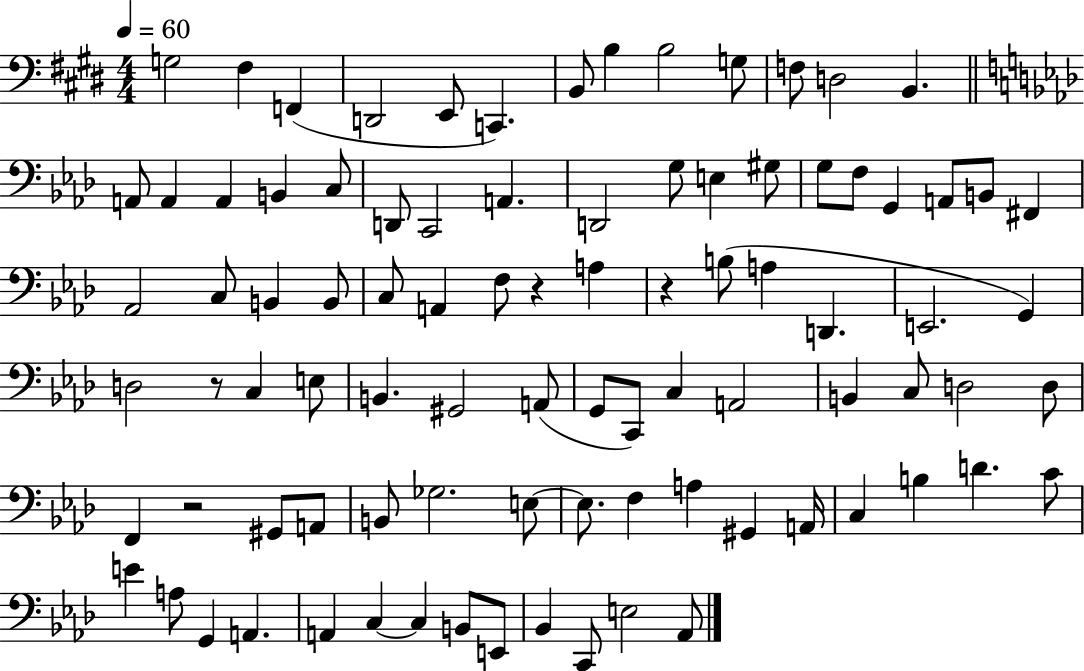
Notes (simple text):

G3/h F#3/q F2/q D2/h E2/e C2/q. B2/e B3/q B3/h G3/e F3/e D3/h B2/q. A2/e A2/q A2/q B2/q C3/e D2/e C2/h A2/q. D2/h G3/e E3/q G#3/e G3/e F3/e G2/q A2/e B2/e F#2/q Ab2/h C3/e B2/q B2/e C3/e A2/q F3/e R/q A3/q R/q B3/e A3/q D2/q. E2/h. G2/q D3/h R/e C3/q E3/e B2/q. G#2/h A2/e G2/e C2/e C3/q A2/h B2/q C3/e D3/h D3/e F2/q R/h G#2/e A2/e B2/e Gb3/h. E3/e E3/e. F3/q A3/q G#2/q A2/s C3/q B3/q D4/q. C4/e E4/q A3/e G2/q A2/q. A2/q C3/q C3/q B2/e E2/e Bb2/q C2/e E3/h Ab2/e